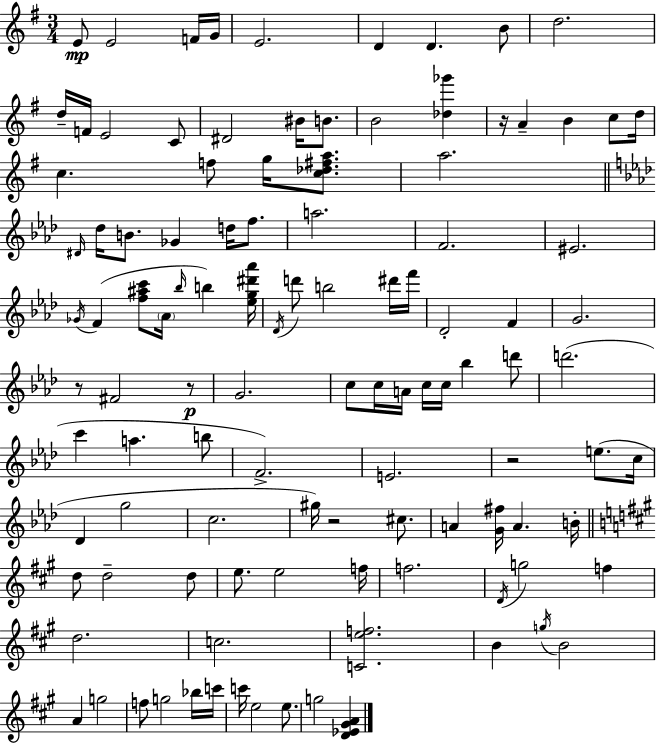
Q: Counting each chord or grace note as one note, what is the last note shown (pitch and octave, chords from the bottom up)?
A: [D4,Eb4,G#4,A4]